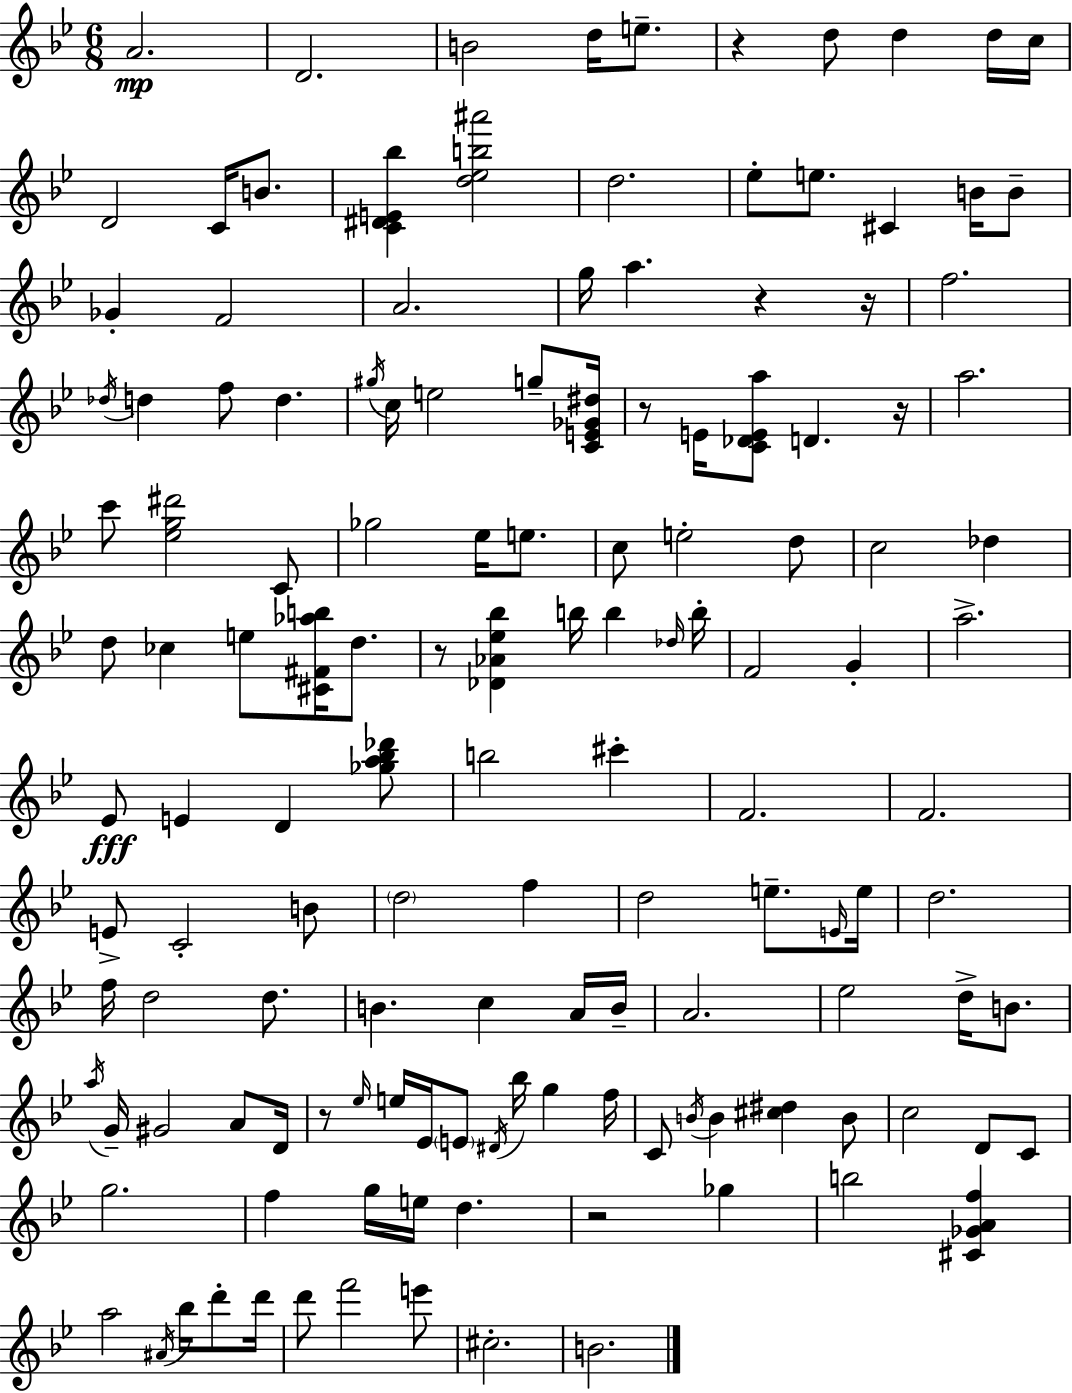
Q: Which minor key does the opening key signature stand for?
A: G minor